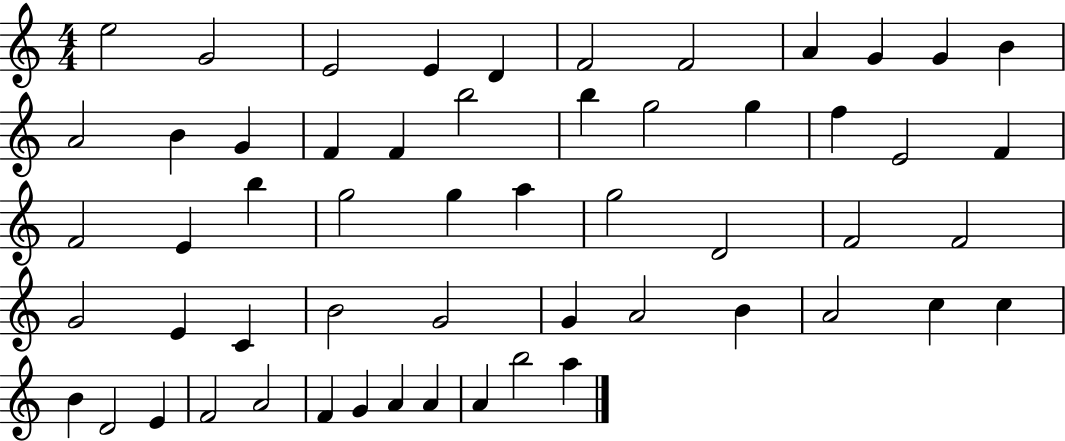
X:1
T:
M:4/4
L:1/8
K:C
e4 G4 | E4 E2 D2 | F4 F4 | A2 G2 G2 B2 |
A4 B2 G2 | F2 F2 b4 | b2 g4 g2 | f2 E4 F2 |
F4 E2 b2 | g4 g2 a2 | g4 D4 | F4 F4 |
G4 E2 C2 | B4 G4 | G2 A4 B2 | A4 c2 c2 |
B2 D4 E2 | F4 A4 | F2 G2 A2 A2 | A2 b4 a2 |]